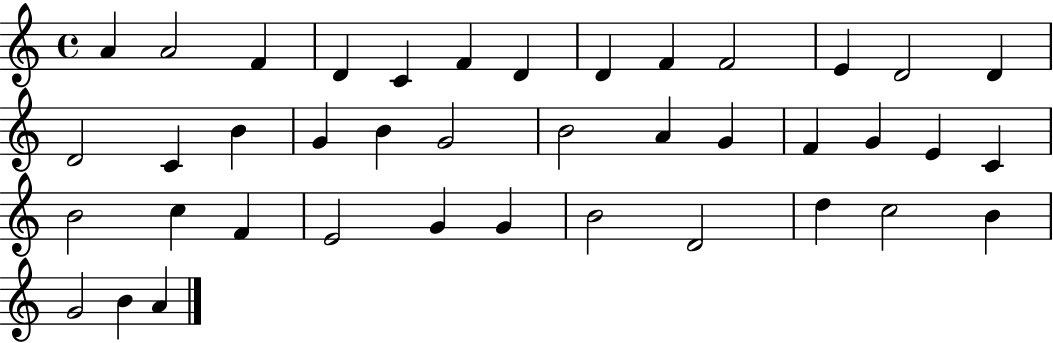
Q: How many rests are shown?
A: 0